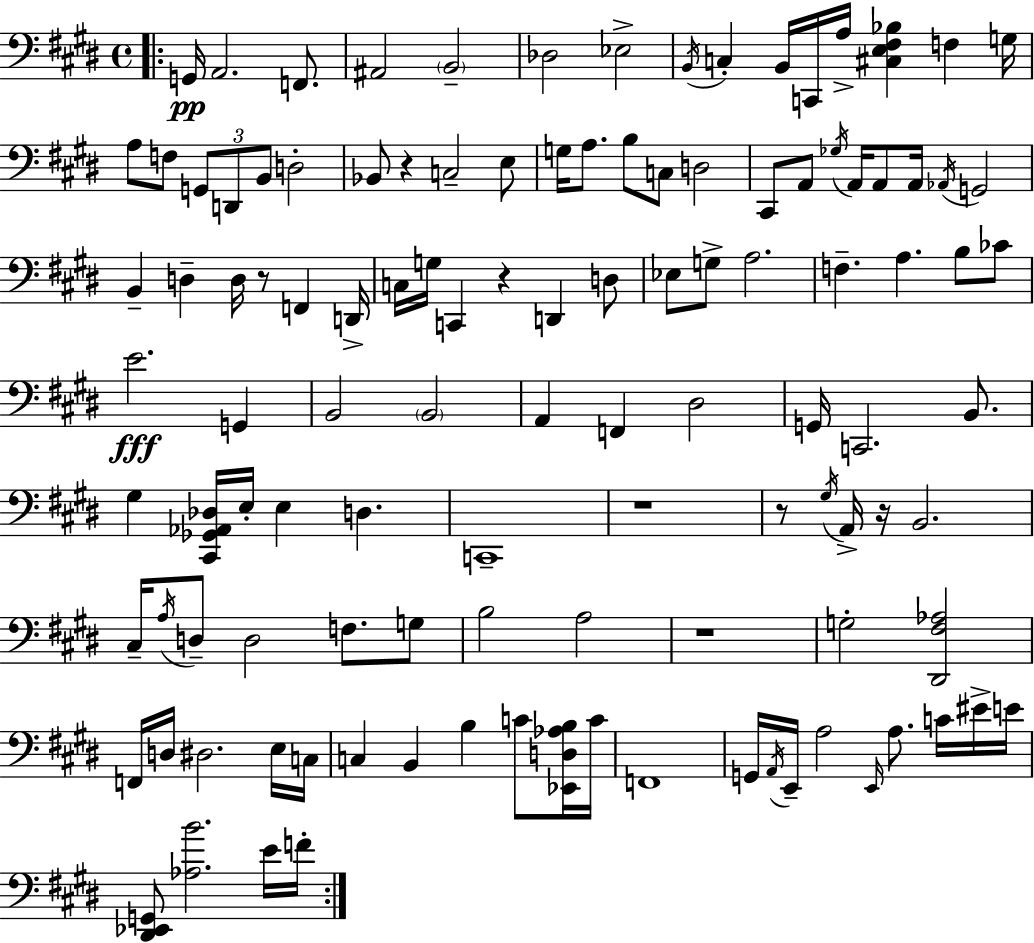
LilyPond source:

{
  \clef bass
  \time 4/4
  \defaultTimeSignature
  \key e \major
  \repeat volta 2 { \bar ".|:" g,16\pp a,2. f,8. | ais,2 \parenthesize b,2-- | des2 ees2-> | \acciaccatura { b,16 } c4-. b,16 c,16 a16-> <cis e fis bes>4 f4 g16 | \break a8 f8 \tuplet 3/2 { g,8 d,8 b,8 } d2-. | bes,8 r4 c2-- e8 | g16 a8. b8 c8 d2 | cis,8 a,8 \acciaccatura { ges16 } a,16 a,8 a,16 \acciaccatura { aes,16 } g,2 | \break b,4-- d4-- d16 r8 f,4 d,16-> | c16 g16 c,4 r4 d,4 d8 | ees8 g8-> a2. | f4.-- a4. b8 ces'8 | \break e'2.\fff g,4 | b,2 \parenthesize b,2 | a,4 f,4 dis2 | g,16 c,2. b,8. | \break gis4 <cis, ges, aes, des>16 e16-. e4 d4. | c,1-- | r1 | r8 \acciaccatura { gis16 } a,16-> r16 b,2. | \break cis16-- \acciaccatura { a16 } d8-- d2 f8. g8 | b2 a2 | r1 | g2-. <dis, fis aes>2 | \break f,16 d16 dis2. e16 c16 | c4 b,4 b4 c'8 <ees, d aes b>16 c'16 | f,1 | g,16 \acciaccatura { a,16 } e,16-- a2 \grace { e,16 } a8. c'16 eis'16-> e'16 | \break <dis, ees, g,>8 <aes b'>2. e'16 f'16-. | }
}